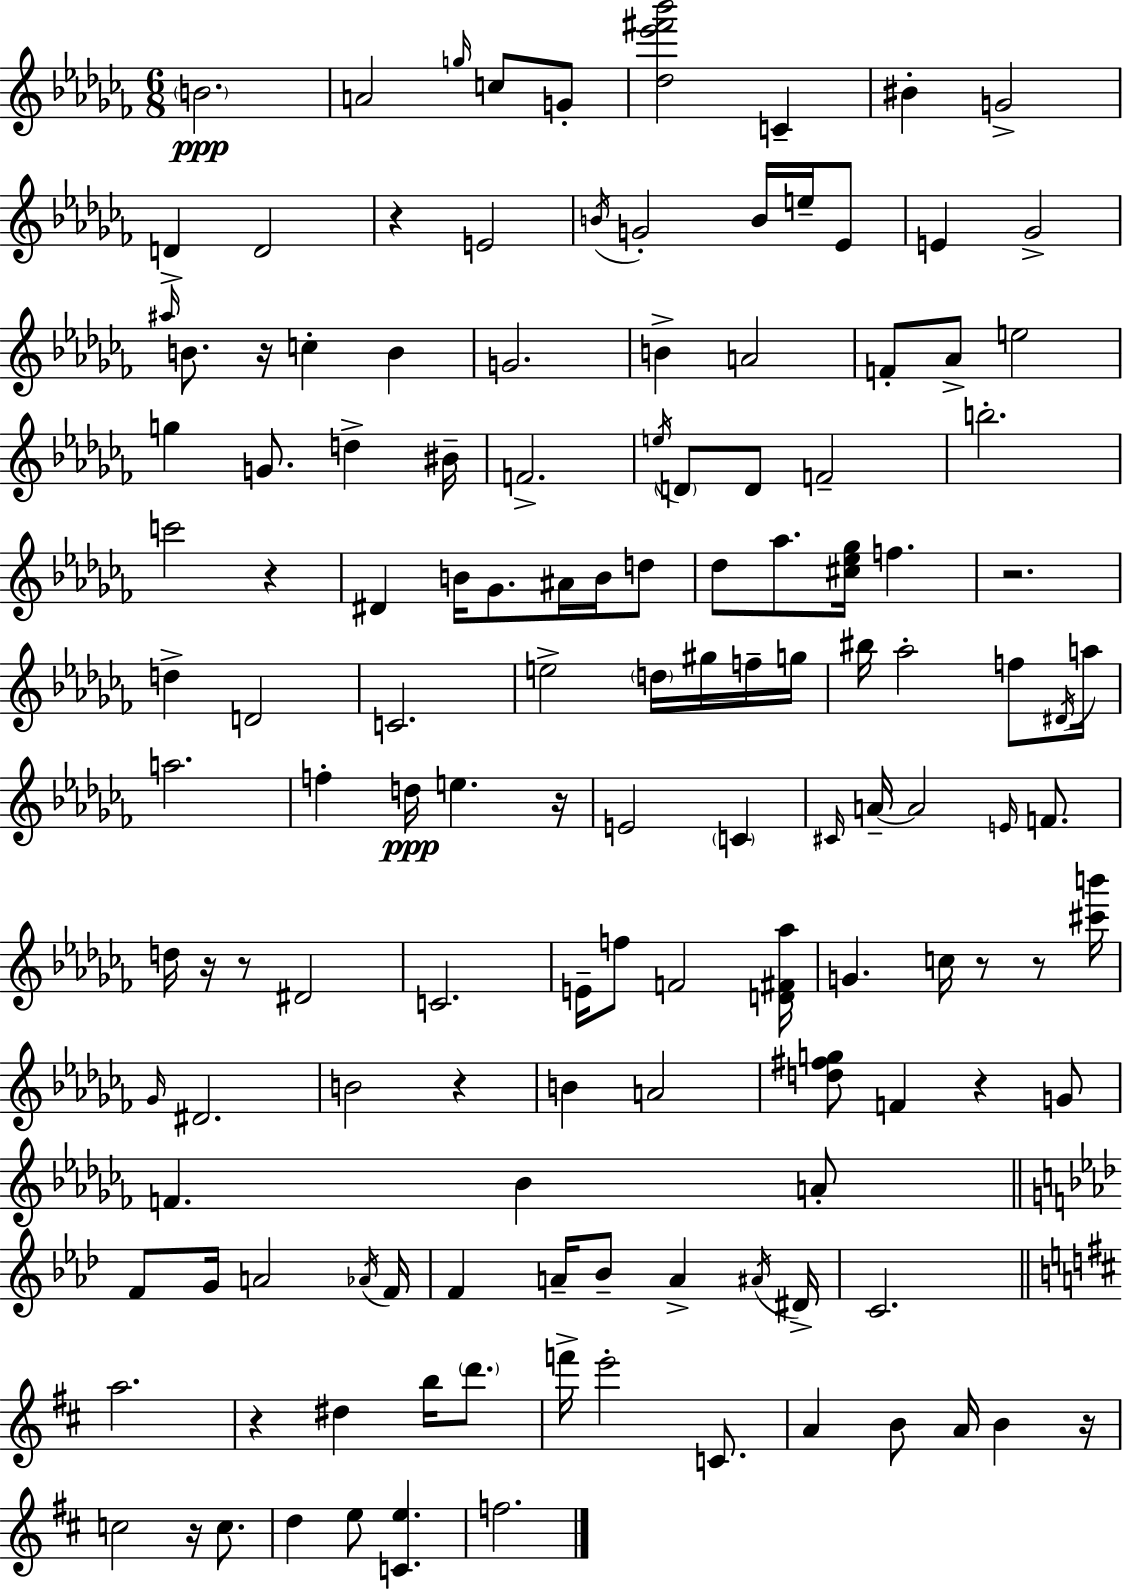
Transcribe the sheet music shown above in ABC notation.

X:1
T:
M:6/8
L:1/8
K:Abm
!ppp!=B6 | =A4 {=g/2} =c .=G | [de'^f'b']4 !tenuto!=C2 | .^B2 !accent!=G4 |
!accent!=D2 =D4 | z2 =E4 | {/=B/2} .=G4 =B/2 !tenuto!=e/2 _E | =E2 !accent!G4 |
{^a/2} =B3/2 z/2 .=c2 =B2 | =G6 | !accent!=B2 =A4 | .=F !accent!A =e4 |
=g2 =G3/2 !accent!=d2 !tenuto!^B/2 | !accent!=F6 | {/=e/2} =D =D !tenuto!=F4 | .=b6 |
=c'4 z2 | ^D2 =B/2 G3/2 ^A/2 =B/2 =d | d a3/2 [^ceg]/2 =f3 | z6 |
!accent!=d2 =D4 | =C6 | !accent!=e4 =d/2 ^g/2 !tenuto!=f/2 =g/2 | ^b/2 .a4 =f {/^D/2} =a/2 |
=a6 | .=f2 !ppp!=d/2 =e3 z/2 | =E4 =C2 | {^C/2} !tenuto!=A/2- =A4 {=E/2} =F3/2 |
=d/2 z/2 z ^D4 | =C6 | !tenuto!=E/2 =f =F4 [=D^Fa]/2 | =G3 =c/2 z z [^c'=b']/2 |
{G/2} ^D6 | =B4 z2 | =B2 =A4 | [=d^f=g] =F2 z2 =G |
=F3 B2 .=A ||
K:Ab
F G/2 =A4 {/_A/2} F/2 | F2 !tenuto!=A/2 !tenuto!B !accent!=A2 {/^A/2} !accent!^D/2 | C6 ||
K:D
a6 | z2 ^d2 b/2 =d'3/2 | !accent!=f'/2 .e'4 =C3/2 | A2 B A/2 B2 z/2 |
=c4 z/2 =c3/2 | d2 e [=Ce]3 | =f6 |]